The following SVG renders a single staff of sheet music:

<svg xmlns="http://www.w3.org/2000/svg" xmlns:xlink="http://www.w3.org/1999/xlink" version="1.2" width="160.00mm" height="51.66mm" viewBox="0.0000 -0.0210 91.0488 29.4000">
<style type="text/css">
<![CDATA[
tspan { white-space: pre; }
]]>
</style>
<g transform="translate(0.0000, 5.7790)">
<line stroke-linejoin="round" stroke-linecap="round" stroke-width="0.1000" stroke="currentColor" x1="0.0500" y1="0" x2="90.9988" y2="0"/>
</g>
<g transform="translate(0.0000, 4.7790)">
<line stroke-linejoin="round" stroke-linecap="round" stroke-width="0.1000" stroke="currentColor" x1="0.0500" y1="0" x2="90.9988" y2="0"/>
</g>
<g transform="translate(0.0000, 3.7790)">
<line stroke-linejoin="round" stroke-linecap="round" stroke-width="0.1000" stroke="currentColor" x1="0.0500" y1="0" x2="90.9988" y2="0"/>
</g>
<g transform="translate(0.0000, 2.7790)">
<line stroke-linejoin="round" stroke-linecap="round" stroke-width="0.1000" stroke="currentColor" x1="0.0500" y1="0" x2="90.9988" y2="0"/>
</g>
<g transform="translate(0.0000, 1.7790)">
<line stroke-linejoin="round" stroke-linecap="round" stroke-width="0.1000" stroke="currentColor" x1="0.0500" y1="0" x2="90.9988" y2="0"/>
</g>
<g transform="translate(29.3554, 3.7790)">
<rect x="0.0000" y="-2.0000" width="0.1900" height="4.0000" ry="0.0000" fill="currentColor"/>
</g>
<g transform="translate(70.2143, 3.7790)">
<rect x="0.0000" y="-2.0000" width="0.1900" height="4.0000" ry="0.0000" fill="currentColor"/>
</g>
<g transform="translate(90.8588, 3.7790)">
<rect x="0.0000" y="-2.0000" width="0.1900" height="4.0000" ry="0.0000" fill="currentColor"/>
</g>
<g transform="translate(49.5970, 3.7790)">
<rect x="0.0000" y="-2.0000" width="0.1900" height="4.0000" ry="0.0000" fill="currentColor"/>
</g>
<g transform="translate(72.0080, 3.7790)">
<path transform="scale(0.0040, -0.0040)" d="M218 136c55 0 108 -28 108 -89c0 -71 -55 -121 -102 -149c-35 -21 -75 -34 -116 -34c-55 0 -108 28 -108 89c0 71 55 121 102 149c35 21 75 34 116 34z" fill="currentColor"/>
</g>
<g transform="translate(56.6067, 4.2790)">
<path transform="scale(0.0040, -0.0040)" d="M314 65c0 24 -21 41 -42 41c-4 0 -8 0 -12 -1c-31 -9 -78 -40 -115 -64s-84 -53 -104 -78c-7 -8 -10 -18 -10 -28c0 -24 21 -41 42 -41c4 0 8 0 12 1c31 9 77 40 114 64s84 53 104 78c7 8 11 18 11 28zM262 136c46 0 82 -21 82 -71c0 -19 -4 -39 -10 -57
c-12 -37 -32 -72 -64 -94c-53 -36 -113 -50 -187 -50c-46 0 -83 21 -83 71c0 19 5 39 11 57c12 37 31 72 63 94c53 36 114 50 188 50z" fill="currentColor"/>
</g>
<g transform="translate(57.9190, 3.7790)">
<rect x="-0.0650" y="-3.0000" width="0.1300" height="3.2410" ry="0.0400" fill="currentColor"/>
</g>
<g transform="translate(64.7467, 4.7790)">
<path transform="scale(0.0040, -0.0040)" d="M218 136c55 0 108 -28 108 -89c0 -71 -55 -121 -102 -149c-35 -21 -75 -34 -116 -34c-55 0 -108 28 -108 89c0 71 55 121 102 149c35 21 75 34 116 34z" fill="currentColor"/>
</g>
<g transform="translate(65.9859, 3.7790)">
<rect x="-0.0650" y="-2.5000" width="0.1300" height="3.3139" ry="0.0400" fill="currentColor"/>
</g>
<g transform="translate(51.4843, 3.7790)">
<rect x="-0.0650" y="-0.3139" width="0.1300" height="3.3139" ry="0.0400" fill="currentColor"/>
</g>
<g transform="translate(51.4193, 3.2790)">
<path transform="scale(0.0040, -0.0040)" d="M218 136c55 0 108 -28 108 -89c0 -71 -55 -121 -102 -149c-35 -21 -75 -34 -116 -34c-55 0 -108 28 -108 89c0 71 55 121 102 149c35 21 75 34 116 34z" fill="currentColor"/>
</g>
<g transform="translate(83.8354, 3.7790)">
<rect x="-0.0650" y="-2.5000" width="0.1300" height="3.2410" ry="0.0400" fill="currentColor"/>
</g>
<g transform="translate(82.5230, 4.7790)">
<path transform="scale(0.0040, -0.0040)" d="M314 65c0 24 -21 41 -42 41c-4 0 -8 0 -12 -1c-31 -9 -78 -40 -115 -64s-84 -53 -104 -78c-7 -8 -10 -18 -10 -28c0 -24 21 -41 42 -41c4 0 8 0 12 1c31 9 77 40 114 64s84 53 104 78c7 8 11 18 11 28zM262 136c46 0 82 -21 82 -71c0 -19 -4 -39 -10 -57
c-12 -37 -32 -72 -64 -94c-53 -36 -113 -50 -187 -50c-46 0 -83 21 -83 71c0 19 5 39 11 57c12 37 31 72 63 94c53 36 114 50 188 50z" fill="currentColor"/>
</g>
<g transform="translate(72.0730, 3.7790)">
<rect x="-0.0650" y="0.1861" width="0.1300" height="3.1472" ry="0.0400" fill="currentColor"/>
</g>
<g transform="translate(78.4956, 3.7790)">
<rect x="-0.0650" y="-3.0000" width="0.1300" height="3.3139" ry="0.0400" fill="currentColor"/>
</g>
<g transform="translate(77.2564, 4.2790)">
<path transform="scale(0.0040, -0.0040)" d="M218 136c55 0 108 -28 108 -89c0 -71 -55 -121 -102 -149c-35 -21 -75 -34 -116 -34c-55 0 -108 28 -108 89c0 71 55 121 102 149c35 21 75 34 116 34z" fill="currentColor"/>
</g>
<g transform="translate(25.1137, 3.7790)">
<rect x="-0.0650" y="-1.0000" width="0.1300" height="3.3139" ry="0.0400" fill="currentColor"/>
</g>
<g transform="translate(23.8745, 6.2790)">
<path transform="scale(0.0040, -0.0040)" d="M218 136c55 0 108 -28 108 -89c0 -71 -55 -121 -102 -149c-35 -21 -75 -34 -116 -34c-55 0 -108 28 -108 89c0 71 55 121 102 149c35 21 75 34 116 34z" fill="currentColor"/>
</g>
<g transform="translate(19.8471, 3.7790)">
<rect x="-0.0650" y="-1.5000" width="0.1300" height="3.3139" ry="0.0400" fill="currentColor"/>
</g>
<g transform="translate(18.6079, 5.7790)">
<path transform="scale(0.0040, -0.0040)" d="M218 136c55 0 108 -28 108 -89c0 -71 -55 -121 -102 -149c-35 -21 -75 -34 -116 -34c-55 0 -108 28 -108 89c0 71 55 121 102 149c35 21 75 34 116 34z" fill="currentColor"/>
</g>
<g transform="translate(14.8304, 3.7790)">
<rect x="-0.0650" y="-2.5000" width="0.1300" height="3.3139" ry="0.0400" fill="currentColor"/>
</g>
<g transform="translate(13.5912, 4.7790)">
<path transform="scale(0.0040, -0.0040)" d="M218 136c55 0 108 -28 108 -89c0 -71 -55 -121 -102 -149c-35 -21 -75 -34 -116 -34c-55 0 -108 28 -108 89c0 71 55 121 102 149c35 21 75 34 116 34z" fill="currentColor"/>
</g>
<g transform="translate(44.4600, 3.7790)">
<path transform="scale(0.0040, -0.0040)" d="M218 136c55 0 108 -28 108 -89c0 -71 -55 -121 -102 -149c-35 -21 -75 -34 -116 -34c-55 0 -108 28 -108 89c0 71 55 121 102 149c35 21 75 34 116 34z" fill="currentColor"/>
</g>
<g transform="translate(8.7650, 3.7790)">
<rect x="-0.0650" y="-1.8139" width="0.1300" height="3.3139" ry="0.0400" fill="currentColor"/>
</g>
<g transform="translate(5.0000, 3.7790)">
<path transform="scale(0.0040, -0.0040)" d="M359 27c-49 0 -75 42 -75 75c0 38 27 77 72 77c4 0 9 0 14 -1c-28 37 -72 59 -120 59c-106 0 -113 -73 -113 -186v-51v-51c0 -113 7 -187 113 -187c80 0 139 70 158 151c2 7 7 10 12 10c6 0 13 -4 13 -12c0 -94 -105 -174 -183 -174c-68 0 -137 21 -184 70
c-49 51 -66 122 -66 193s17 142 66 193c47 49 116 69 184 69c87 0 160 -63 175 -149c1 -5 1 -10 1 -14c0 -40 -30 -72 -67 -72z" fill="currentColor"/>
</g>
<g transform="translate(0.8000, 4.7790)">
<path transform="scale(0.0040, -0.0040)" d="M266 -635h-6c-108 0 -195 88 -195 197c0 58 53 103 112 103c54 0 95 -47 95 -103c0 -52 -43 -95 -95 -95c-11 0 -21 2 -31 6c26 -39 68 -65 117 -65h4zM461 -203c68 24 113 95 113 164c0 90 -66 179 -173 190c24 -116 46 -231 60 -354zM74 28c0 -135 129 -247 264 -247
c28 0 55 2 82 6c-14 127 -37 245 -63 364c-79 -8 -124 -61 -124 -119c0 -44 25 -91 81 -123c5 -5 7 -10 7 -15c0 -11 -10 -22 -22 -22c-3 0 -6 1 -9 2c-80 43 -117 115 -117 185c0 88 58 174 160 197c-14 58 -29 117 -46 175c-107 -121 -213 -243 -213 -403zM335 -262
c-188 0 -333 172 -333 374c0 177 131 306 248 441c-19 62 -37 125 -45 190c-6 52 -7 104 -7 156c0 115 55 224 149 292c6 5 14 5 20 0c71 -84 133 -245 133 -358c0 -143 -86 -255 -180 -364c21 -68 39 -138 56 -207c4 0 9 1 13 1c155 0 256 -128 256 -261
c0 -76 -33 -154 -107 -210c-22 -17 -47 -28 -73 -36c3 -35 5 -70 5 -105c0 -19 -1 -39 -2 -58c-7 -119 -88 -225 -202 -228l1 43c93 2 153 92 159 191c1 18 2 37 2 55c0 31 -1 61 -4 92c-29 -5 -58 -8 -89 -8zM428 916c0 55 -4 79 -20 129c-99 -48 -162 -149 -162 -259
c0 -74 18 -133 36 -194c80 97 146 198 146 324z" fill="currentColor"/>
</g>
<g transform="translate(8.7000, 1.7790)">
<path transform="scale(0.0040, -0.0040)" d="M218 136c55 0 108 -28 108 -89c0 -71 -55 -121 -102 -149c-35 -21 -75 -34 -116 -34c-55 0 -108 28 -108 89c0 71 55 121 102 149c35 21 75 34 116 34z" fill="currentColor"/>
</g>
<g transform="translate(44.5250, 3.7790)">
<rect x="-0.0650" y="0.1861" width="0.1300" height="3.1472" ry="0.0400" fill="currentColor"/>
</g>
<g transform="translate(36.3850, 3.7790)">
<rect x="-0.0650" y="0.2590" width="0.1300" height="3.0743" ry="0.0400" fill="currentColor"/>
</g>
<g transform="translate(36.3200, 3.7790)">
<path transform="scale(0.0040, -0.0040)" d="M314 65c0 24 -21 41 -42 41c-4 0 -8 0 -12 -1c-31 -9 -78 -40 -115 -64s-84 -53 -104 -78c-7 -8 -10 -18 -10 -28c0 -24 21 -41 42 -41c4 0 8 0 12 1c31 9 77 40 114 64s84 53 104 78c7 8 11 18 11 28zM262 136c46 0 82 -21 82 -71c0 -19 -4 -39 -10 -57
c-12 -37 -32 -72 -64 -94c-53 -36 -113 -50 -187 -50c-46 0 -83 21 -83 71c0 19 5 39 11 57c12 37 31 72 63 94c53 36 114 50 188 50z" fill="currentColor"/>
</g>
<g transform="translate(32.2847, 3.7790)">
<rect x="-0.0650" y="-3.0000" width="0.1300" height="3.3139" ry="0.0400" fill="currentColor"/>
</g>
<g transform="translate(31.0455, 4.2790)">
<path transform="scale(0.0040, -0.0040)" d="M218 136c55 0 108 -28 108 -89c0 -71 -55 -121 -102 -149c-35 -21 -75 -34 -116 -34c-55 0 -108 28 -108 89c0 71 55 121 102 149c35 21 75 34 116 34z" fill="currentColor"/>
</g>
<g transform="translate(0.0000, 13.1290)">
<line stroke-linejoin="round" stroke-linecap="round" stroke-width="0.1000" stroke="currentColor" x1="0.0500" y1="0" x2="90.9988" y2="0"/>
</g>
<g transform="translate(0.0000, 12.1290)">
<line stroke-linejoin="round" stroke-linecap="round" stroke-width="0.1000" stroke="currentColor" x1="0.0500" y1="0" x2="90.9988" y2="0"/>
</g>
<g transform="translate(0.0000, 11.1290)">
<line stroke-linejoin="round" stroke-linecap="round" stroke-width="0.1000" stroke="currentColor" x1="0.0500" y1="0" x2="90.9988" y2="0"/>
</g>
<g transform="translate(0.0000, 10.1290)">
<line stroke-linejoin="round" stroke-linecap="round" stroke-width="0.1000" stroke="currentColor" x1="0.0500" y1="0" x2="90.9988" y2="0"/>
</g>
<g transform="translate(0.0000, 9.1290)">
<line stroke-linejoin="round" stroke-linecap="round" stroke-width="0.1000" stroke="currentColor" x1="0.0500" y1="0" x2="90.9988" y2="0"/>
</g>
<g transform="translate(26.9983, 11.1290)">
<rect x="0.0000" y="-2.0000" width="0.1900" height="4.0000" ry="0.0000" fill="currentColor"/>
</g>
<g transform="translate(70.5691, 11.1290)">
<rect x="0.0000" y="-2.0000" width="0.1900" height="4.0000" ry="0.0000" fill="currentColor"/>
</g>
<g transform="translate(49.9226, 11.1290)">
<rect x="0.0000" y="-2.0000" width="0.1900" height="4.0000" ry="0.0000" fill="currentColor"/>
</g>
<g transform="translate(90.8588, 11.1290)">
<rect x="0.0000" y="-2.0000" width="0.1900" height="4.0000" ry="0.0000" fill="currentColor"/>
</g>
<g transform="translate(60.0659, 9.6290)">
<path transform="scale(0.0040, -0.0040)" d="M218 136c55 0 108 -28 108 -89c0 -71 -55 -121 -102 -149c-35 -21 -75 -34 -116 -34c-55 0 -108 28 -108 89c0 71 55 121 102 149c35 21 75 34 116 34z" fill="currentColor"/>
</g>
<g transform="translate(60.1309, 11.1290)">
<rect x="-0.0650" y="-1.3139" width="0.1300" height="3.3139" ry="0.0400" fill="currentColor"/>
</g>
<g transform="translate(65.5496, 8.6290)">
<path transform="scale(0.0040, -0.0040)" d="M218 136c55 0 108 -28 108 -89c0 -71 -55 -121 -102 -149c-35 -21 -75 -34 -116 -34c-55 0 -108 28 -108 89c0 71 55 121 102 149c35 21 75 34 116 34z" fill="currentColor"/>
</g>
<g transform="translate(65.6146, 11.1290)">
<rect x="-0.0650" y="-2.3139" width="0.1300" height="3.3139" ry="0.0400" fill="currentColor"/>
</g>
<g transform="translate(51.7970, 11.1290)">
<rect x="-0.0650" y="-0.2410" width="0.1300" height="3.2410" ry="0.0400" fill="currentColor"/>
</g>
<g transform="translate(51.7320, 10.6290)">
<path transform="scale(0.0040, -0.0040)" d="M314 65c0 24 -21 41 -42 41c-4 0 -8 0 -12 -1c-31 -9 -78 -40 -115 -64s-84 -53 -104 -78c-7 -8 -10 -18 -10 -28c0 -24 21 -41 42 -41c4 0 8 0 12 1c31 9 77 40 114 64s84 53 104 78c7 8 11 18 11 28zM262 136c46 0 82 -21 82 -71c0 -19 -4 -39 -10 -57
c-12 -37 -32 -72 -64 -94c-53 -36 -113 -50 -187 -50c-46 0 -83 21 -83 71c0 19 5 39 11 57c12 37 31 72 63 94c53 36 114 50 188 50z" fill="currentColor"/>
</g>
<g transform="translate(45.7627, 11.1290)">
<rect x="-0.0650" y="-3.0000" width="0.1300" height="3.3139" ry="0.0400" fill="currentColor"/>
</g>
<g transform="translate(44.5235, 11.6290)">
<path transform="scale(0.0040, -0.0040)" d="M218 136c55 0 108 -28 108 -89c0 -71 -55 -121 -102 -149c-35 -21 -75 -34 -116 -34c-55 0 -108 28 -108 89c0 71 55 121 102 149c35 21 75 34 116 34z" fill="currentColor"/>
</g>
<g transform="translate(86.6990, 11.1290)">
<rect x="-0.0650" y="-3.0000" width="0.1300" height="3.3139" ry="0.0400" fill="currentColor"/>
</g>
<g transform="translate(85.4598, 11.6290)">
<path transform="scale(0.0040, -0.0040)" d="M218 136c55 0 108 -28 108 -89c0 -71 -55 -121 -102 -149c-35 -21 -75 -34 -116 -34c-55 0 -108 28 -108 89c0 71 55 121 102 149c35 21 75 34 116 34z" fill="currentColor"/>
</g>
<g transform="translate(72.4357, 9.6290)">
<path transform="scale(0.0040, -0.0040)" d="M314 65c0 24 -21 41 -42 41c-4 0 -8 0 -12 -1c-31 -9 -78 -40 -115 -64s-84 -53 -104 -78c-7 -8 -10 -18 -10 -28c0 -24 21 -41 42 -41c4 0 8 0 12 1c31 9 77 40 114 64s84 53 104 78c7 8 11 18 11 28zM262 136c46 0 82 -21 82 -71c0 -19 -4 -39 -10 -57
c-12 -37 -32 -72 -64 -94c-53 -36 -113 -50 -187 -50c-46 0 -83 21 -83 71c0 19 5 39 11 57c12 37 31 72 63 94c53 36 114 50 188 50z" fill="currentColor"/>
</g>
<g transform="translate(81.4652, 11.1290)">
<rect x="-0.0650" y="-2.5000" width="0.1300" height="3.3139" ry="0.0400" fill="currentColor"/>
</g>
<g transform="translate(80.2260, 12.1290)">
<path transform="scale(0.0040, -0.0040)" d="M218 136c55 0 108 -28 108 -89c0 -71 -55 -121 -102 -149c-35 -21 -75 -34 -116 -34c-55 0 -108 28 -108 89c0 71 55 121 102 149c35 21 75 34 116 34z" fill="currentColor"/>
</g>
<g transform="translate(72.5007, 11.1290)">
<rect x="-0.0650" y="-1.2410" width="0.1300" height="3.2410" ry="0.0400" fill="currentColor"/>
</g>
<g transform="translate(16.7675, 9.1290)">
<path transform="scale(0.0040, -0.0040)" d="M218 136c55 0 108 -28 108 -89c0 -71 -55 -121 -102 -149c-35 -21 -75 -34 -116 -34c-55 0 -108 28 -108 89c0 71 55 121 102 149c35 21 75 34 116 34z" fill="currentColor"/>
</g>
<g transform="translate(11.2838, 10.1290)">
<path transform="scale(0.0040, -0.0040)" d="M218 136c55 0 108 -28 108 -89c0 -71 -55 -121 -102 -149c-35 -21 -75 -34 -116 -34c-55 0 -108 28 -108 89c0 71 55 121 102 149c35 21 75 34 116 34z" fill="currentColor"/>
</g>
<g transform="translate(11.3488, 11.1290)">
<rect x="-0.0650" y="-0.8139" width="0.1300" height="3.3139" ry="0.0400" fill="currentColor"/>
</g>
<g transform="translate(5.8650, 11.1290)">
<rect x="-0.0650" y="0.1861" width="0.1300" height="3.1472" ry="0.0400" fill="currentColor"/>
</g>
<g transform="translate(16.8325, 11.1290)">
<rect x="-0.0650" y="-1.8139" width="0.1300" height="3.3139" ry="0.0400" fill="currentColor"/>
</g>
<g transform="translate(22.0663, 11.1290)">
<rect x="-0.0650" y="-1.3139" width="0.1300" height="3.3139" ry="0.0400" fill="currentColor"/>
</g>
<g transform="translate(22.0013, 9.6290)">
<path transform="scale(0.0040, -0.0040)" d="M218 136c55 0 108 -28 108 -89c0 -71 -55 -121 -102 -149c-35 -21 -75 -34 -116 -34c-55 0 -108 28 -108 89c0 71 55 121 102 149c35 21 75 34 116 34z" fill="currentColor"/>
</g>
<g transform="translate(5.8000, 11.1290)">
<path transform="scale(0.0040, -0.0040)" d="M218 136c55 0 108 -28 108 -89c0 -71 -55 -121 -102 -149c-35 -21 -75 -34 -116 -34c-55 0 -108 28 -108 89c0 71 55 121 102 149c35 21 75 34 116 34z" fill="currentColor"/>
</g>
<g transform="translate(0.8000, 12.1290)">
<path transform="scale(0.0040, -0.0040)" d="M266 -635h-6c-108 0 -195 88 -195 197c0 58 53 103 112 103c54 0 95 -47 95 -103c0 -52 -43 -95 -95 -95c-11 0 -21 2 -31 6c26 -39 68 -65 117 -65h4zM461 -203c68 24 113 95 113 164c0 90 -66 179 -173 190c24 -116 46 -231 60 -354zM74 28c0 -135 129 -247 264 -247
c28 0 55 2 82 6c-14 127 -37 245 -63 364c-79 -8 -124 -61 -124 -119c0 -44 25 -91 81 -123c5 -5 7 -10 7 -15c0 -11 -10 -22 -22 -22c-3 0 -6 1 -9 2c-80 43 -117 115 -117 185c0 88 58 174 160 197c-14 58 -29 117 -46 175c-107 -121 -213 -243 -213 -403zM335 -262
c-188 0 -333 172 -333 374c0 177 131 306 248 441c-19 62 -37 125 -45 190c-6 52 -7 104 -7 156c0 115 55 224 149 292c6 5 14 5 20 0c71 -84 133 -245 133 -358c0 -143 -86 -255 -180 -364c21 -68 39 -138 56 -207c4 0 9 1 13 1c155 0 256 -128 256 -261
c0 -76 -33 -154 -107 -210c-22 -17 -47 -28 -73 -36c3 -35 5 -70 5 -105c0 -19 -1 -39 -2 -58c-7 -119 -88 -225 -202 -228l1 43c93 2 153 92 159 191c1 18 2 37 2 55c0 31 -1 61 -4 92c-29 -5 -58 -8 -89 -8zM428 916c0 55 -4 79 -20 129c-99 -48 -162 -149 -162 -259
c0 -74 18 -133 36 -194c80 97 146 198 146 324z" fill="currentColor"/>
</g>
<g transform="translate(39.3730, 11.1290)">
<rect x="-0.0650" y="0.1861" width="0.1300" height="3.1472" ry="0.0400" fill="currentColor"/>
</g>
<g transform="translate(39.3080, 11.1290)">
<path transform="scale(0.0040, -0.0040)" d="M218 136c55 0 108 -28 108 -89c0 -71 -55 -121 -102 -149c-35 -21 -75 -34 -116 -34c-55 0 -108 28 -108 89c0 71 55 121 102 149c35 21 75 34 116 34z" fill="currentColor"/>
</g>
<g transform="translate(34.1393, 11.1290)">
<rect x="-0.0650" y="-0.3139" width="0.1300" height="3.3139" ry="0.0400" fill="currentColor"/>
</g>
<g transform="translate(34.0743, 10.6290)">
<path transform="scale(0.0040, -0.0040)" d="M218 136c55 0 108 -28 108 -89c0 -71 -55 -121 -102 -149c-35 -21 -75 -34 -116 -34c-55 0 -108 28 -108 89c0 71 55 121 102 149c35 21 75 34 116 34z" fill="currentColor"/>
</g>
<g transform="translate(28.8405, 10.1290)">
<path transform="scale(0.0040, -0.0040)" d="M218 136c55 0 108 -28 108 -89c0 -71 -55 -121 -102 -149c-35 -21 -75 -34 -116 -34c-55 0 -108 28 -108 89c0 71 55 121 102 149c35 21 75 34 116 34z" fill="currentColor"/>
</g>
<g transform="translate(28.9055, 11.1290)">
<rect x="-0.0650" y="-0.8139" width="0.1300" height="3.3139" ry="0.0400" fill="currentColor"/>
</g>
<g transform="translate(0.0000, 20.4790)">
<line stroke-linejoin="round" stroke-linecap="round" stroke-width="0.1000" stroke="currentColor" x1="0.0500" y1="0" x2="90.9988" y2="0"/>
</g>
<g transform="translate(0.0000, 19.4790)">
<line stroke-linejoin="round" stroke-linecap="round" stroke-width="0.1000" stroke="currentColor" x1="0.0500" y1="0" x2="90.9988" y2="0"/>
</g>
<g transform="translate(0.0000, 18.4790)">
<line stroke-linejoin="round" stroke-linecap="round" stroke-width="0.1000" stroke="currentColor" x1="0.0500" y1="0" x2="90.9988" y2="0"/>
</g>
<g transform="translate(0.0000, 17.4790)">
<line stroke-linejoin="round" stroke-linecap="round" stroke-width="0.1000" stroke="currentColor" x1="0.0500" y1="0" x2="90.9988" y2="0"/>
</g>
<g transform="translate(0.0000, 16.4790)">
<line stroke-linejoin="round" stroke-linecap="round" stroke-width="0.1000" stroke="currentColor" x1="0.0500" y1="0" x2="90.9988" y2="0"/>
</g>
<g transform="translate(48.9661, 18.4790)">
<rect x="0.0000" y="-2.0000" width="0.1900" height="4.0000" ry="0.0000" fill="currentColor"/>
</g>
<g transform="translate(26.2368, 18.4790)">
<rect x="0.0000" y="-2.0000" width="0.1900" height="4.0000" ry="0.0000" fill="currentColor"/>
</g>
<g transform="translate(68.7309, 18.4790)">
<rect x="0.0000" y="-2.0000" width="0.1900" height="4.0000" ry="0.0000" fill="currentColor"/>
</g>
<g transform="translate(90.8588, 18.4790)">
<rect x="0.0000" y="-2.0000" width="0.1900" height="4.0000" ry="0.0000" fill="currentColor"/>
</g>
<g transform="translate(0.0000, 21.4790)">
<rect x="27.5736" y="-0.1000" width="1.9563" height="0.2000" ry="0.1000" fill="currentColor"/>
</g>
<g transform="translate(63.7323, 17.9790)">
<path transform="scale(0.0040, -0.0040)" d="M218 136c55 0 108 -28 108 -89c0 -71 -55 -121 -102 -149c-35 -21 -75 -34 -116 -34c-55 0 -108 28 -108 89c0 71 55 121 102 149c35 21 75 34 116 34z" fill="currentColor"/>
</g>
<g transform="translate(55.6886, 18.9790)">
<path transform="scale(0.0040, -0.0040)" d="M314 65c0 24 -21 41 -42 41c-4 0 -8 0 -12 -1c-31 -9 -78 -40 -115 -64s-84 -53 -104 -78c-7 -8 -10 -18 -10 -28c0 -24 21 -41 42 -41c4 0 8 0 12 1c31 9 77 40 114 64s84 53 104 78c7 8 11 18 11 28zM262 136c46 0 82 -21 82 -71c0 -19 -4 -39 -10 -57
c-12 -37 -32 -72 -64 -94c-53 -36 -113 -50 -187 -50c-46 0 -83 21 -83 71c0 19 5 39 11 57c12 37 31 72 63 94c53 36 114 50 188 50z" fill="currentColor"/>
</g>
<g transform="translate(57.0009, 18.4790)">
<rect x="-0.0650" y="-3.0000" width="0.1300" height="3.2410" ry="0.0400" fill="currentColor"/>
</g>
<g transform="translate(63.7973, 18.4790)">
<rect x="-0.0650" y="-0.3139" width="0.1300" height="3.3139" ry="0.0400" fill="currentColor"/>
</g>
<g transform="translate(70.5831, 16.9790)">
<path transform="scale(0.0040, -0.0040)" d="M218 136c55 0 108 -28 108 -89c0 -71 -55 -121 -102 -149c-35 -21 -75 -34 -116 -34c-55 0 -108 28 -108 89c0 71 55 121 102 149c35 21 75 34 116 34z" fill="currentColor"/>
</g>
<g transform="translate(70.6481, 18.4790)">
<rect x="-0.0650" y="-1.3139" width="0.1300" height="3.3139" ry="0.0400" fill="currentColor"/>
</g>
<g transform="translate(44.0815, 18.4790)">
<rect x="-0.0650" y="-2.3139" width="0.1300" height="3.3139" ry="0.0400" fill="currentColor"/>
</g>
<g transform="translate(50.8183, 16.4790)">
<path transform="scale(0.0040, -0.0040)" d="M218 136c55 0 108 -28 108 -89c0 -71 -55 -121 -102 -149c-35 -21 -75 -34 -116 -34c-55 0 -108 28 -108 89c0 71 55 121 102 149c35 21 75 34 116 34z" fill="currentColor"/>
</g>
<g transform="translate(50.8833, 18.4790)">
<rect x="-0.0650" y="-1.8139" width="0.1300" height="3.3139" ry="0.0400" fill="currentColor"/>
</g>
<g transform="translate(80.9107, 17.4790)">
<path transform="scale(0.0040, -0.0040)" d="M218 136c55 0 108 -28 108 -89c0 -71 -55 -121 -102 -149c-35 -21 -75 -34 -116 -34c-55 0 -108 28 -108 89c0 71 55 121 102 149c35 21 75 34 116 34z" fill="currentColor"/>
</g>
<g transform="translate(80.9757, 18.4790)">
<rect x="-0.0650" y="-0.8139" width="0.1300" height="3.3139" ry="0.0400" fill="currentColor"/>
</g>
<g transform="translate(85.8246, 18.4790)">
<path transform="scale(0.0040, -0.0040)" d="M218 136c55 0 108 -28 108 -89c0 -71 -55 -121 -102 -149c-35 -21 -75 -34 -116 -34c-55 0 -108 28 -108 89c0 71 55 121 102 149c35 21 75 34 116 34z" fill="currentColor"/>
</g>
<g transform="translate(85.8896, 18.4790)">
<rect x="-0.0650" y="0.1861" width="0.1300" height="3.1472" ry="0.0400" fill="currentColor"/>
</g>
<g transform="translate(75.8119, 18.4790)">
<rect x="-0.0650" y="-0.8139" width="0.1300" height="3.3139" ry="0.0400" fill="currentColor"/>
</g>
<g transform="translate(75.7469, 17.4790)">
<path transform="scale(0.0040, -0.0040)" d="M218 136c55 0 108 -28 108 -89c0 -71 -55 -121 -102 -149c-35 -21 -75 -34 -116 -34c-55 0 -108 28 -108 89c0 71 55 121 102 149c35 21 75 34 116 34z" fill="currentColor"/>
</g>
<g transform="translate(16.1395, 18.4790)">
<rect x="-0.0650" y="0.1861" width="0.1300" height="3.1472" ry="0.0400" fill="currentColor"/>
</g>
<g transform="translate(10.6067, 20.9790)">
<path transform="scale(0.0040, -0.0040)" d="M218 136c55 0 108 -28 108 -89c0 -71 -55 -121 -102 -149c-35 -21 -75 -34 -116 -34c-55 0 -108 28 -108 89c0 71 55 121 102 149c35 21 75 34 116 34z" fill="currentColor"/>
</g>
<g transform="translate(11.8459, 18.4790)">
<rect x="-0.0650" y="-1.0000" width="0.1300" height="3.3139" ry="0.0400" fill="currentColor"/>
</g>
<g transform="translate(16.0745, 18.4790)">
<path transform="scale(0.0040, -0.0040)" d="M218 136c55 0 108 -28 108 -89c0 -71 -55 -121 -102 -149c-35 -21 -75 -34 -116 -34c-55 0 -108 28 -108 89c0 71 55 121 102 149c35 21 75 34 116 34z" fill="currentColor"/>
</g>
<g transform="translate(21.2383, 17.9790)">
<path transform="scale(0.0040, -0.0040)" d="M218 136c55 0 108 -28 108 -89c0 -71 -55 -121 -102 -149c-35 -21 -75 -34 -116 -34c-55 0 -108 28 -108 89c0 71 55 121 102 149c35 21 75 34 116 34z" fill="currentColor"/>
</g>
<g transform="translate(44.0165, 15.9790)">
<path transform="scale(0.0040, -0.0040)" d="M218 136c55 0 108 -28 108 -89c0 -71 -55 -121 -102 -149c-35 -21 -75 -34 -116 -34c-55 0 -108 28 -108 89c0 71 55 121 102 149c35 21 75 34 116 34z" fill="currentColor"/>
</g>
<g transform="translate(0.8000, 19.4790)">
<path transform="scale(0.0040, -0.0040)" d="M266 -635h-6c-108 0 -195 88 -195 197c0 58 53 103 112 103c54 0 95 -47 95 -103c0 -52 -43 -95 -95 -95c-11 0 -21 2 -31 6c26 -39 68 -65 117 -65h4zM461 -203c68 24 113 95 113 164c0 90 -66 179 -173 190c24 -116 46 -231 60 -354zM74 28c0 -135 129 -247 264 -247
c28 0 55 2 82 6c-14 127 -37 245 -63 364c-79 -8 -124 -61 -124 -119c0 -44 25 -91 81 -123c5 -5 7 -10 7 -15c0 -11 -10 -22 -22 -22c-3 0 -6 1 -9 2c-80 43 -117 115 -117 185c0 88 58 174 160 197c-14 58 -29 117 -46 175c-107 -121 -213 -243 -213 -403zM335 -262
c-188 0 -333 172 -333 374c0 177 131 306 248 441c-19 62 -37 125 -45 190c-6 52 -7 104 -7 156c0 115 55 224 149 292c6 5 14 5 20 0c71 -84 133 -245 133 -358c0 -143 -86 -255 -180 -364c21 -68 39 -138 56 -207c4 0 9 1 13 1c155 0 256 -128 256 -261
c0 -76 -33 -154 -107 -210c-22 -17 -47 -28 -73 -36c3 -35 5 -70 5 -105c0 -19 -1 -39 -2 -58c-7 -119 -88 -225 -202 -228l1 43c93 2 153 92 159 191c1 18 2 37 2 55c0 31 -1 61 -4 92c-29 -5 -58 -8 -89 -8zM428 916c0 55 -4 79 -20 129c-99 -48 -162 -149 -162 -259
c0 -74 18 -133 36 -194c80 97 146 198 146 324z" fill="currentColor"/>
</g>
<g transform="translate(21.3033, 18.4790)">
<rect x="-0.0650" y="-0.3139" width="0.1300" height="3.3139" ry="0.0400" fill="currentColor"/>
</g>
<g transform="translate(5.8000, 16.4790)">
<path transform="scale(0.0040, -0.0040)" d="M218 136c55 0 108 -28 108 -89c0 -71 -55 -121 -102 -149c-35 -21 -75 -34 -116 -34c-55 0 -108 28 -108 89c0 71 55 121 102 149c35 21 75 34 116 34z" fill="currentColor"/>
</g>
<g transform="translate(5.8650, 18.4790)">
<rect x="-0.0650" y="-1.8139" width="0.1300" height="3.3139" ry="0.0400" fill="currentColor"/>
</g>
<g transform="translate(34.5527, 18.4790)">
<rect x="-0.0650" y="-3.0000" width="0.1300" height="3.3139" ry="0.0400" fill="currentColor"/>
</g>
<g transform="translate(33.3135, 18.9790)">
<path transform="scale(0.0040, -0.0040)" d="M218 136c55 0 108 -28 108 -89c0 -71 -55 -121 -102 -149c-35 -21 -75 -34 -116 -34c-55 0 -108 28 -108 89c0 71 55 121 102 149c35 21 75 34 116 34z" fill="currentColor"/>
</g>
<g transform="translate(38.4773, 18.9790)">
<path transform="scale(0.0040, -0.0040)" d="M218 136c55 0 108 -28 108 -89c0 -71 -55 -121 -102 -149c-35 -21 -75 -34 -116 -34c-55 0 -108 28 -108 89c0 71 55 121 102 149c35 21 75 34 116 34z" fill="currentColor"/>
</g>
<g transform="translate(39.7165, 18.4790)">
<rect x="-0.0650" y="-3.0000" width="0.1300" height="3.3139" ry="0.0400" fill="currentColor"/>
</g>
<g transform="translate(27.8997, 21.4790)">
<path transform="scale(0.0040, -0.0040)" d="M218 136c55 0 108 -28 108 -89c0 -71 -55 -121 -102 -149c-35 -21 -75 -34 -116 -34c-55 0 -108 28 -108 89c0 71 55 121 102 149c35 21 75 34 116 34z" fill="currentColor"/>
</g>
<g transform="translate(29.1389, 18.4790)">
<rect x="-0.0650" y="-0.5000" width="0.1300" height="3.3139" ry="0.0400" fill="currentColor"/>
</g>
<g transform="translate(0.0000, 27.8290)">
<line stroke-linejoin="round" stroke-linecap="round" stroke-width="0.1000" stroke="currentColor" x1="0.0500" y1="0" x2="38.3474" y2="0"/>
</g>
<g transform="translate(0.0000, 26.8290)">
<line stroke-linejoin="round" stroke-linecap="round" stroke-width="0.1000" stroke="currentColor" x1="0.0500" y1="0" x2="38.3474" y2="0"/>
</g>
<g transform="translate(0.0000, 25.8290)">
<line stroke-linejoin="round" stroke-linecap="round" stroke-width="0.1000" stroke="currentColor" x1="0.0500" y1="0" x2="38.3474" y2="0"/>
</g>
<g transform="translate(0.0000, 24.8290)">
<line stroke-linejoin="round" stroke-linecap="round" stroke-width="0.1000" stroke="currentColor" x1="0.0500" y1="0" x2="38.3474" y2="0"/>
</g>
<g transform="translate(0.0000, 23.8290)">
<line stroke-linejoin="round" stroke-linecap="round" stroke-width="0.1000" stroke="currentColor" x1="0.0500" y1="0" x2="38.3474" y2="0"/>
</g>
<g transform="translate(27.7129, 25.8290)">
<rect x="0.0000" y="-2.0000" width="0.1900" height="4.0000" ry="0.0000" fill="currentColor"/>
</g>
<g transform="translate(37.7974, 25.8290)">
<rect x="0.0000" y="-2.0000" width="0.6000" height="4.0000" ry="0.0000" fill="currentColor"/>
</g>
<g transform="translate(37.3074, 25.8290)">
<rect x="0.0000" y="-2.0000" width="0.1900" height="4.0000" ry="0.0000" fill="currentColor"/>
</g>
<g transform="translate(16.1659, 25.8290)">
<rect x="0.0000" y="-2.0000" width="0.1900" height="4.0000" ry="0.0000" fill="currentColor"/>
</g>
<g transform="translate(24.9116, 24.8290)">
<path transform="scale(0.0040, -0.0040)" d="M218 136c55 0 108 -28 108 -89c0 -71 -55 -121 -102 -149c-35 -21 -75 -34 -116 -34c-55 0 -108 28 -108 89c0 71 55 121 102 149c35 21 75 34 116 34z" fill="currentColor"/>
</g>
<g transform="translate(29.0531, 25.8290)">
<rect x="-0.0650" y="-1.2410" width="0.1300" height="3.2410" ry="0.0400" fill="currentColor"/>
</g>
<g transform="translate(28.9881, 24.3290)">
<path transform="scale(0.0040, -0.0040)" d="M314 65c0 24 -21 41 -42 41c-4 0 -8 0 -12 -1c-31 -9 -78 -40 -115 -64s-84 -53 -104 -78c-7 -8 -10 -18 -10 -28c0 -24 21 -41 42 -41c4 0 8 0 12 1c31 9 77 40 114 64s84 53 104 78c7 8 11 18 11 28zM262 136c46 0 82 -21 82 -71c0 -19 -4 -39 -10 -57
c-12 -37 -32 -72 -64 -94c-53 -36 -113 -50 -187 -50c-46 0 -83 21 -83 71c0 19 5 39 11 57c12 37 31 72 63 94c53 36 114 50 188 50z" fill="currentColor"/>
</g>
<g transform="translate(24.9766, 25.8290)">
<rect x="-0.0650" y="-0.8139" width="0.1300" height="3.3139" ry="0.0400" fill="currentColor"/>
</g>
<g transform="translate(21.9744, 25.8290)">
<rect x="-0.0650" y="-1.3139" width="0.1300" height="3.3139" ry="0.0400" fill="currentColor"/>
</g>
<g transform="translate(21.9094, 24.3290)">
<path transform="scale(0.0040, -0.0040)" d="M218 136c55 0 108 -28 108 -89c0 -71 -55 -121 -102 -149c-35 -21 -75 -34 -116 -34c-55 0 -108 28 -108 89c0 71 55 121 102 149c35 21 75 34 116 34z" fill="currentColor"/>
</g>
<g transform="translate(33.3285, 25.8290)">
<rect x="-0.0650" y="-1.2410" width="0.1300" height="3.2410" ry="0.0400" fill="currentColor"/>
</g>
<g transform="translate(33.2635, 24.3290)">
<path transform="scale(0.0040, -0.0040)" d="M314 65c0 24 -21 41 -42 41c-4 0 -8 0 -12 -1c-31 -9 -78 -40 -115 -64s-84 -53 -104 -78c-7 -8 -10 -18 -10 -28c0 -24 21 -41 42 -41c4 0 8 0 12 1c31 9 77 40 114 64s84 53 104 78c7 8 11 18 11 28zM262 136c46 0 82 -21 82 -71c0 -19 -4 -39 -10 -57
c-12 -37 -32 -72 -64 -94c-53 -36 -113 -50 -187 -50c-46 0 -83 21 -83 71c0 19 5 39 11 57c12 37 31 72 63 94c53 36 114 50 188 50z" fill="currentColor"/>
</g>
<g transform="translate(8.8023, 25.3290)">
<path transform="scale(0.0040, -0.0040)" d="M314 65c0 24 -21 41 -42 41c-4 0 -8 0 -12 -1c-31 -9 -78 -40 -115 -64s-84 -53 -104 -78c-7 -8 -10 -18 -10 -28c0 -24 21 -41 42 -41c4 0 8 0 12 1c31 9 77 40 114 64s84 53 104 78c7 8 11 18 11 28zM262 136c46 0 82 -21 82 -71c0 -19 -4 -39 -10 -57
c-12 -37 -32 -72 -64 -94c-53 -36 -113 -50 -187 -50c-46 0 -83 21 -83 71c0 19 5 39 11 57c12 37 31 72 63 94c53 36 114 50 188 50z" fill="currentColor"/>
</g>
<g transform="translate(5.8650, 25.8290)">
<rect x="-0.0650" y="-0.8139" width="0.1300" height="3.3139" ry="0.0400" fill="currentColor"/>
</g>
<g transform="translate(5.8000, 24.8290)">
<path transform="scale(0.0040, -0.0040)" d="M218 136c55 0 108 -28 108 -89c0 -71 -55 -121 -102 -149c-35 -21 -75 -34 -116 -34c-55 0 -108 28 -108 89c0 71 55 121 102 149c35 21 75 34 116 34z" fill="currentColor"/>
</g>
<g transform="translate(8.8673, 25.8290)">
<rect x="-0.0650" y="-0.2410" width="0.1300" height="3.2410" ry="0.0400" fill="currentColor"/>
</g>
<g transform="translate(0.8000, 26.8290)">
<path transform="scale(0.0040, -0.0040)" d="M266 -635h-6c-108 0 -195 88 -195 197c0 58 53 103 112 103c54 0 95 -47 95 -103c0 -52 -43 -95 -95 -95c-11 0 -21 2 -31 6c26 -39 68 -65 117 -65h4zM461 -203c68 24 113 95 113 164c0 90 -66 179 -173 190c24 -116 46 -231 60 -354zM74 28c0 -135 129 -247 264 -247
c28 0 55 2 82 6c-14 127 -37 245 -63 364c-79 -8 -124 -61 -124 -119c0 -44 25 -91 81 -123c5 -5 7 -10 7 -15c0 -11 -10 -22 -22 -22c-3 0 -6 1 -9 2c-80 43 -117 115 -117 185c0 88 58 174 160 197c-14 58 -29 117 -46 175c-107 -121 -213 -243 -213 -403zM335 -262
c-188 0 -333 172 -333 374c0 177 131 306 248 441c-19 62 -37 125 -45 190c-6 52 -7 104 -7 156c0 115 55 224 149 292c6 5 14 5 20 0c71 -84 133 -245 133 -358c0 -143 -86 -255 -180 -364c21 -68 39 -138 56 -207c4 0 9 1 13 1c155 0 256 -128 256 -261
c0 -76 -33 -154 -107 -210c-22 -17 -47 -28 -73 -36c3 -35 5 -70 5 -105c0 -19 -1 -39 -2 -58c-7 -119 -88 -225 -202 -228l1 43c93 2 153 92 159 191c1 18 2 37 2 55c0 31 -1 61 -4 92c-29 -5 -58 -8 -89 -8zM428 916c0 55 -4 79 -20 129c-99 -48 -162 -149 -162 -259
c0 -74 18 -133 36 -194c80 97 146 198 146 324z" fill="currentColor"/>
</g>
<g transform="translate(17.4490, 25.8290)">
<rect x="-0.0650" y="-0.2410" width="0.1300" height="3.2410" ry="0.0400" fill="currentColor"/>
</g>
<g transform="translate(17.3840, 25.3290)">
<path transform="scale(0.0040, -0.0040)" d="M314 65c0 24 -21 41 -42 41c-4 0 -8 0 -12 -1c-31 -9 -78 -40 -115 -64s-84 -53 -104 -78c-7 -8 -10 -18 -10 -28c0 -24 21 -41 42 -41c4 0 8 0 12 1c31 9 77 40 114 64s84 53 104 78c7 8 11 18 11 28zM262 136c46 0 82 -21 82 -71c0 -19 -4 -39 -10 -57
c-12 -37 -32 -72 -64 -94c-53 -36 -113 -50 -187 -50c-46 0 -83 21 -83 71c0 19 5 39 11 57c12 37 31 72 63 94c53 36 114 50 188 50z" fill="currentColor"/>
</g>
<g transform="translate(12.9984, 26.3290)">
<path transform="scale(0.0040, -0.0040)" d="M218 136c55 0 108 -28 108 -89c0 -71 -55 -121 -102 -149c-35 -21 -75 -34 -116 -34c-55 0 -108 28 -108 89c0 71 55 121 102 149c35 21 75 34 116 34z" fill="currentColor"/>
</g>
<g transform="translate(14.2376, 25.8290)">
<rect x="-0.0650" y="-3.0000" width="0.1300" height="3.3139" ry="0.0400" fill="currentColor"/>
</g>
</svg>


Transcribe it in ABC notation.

X:1
T:
M:C
L:1/8
K:C
f2 G2 E2 D2 | A2 B4 B2 | c2 A4 G2 | B2 A2 G4 |
B2 d2 f2 e2 | d2 c2 B2 A2 | c4 e2 g2 | e4 G2 A2 |
f2 D2 B2 c2 | C2 A2 A2 g2 | f2 A4 c2 | e2 d2 d2 B2 |
d2 c4 A2 | c4 e2 d2 | e4 e4 |]